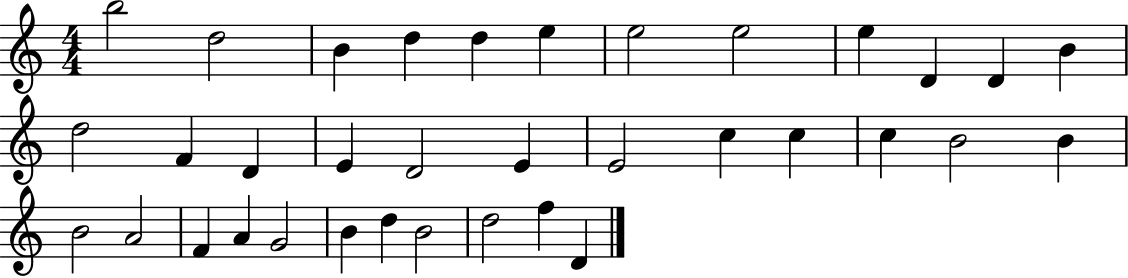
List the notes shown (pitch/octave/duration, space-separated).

B5/h D5/h B4/q D5/q D5/q E5/q E5/h E5/h E5/q D4/q D4/q B4/q D5/h F4/q D4/q E4/q D4/h E4/q E4/h C5/q C5/q C5/q B4/h B4/q B4/h A4/h F4/q A4/q G4/h B4/q D5/q B4/h D5/h F5/q D4/q